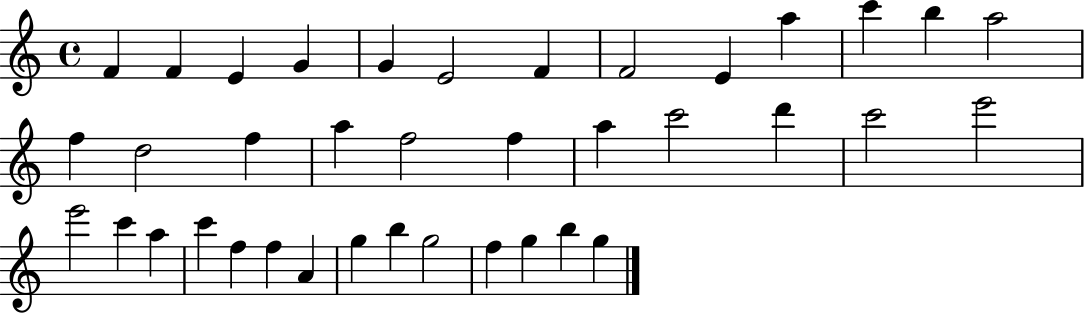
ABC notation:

X:1
T:
M:C
L:1/8
K:C
F2 F2 E2 G2 | G2 E4 F2 | F4 E2 a2 | c'2 b2 a4 |
f2 d4 f2 | a2 f4 f2 | a2 c'4 d'2 | c'4 e'4 |
e'4 c'2 a2 | c'2 f2 f2 A2 | g2 b2 g4 | f2 g2 b2 g2 |]